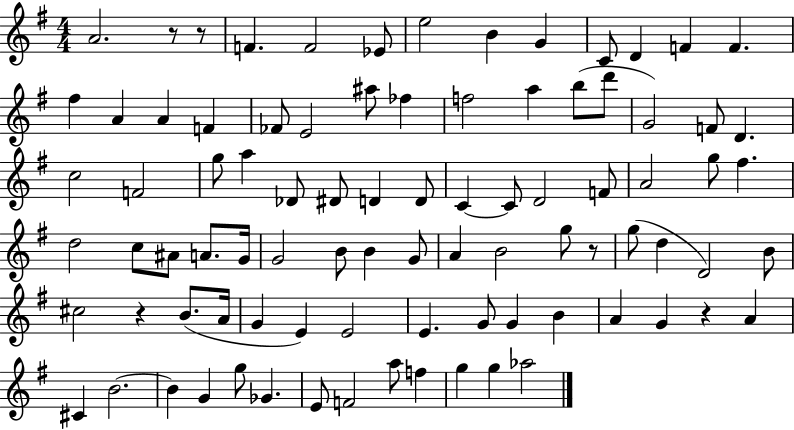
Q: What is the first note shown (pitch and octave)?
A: A4